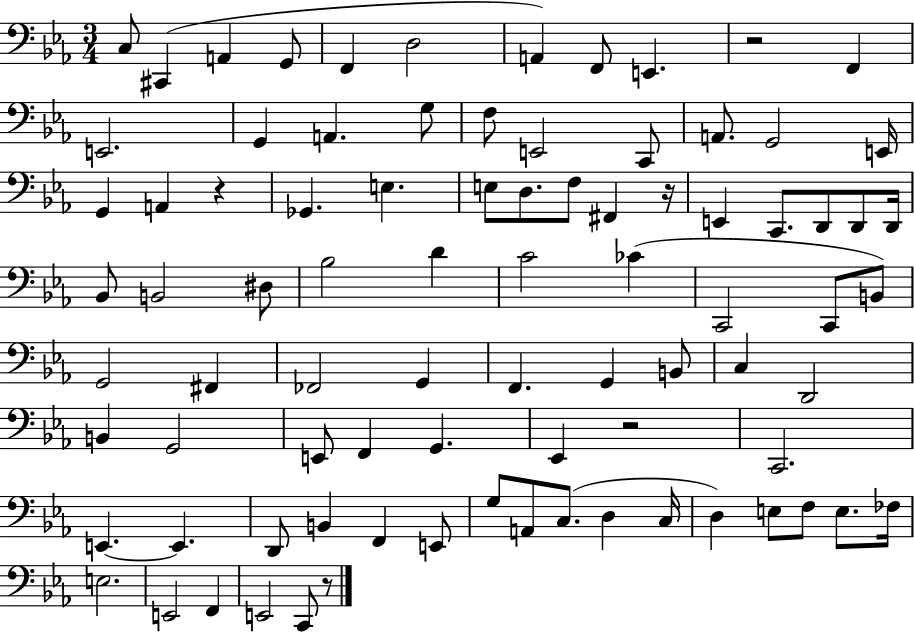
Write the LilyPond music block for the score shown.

{
  \clef bass
  \numericTimeSignature
  \time 3/4
  \key ees \major
  c8 cis,4( a,4 g,8 | f,4 d2 | a,4) f,8 e,4. | r2 f,4 | \break e,2. | g,4 a,4. g8 | f8 e,2 c,8 | a,8. g,2 e,16 | \break g,4 a,4 r4 | ges,4. e4. | e8 d8. f8 fis,4 r16 | e,4 c,8. d,8 d,8 d,16 | \break bes,8 b,2 dis8 | bes2 d'4 | c'2 ces'4( | c,2 c,8 b,8) | \break g,2 fis,4 | fes,2 g,4 | f,4. g,4 b,8 | c4 d,2 | \break b,4 g,2 | e,8 f,4 g,4. | ees,4 r2 | c,2. | \break e,4.~ e,4. | d,8 b,4 f,4 e,8 | g8 a,8 c8.( d4 c16 | d4) e8 f8 e8. fes16 | \break e2. | e,2 f,4 | e,2 c,8 r8 | \bar "|."
}